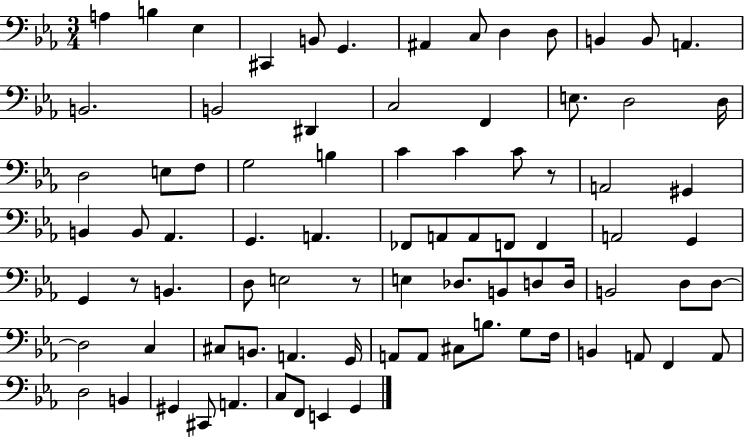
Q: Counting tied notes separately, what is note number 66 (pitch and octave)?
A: G3